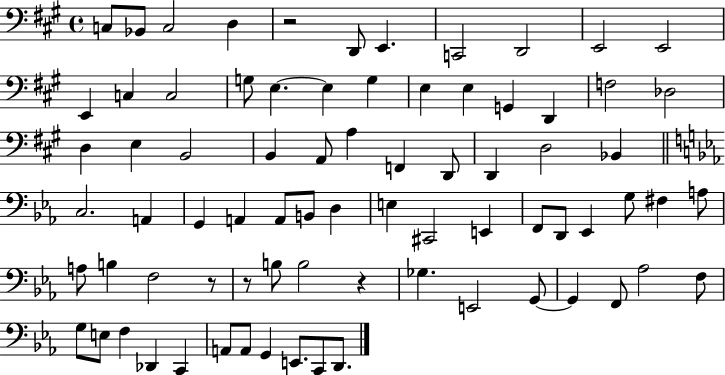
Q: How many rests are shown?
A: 4